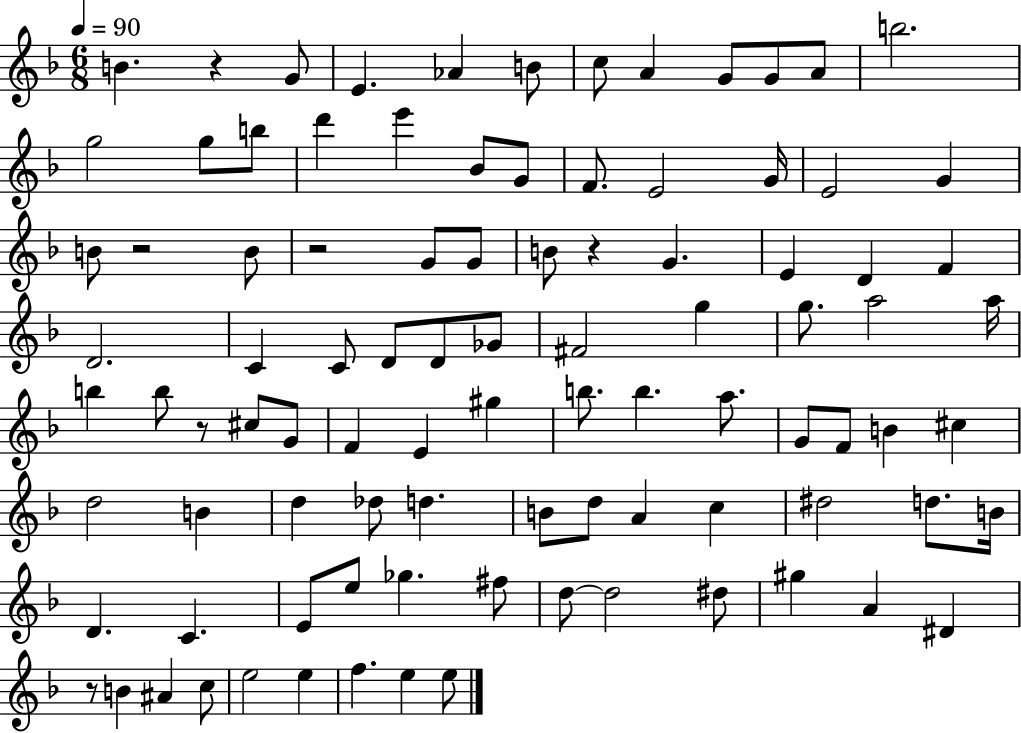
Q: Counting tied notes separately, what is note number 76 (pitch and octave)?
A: D5